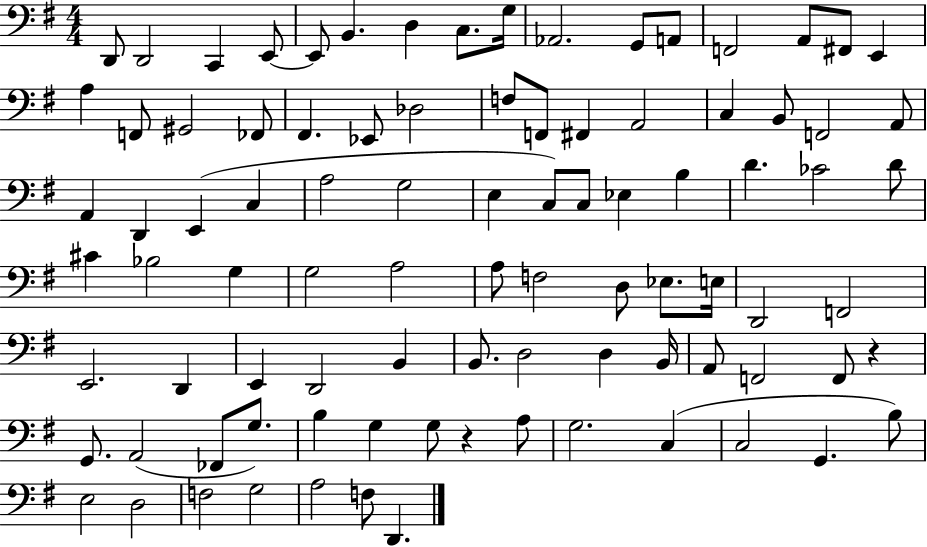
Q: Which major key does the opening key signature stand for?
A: G major